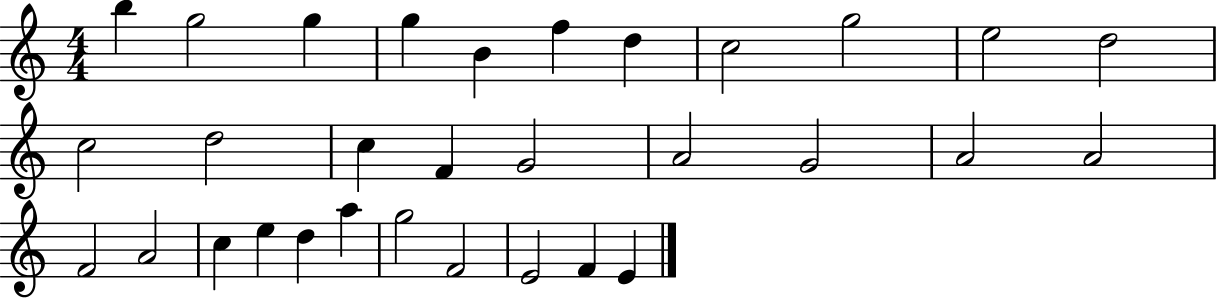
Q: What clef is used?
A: treble